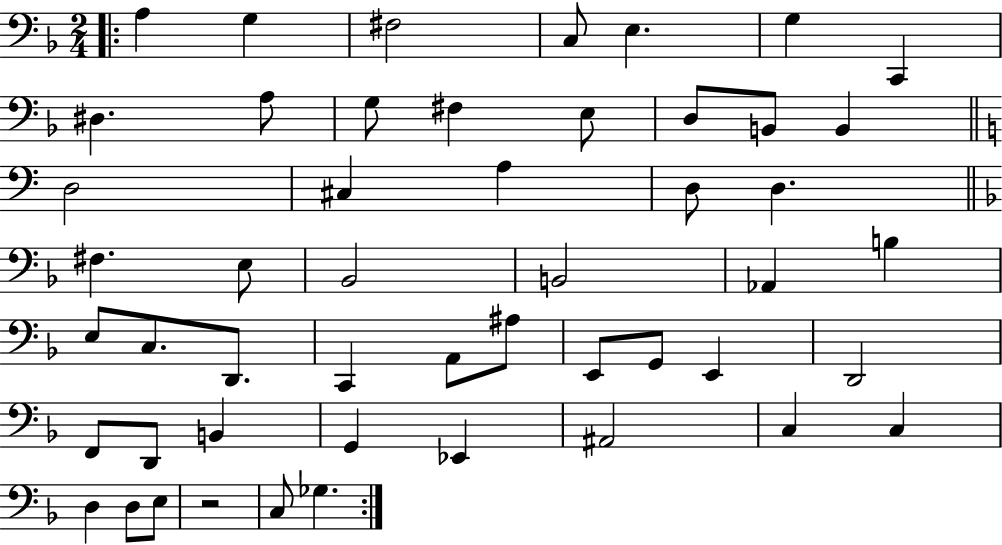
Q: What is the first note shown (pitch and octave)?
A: A3